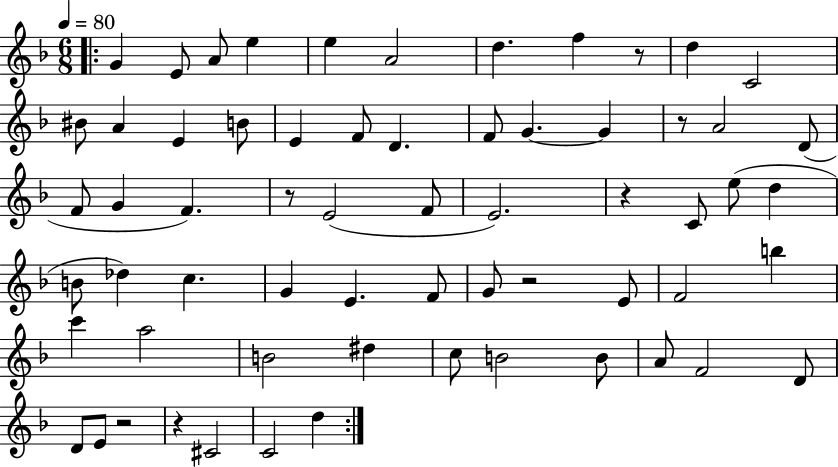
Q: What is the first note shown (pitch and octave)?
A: G4